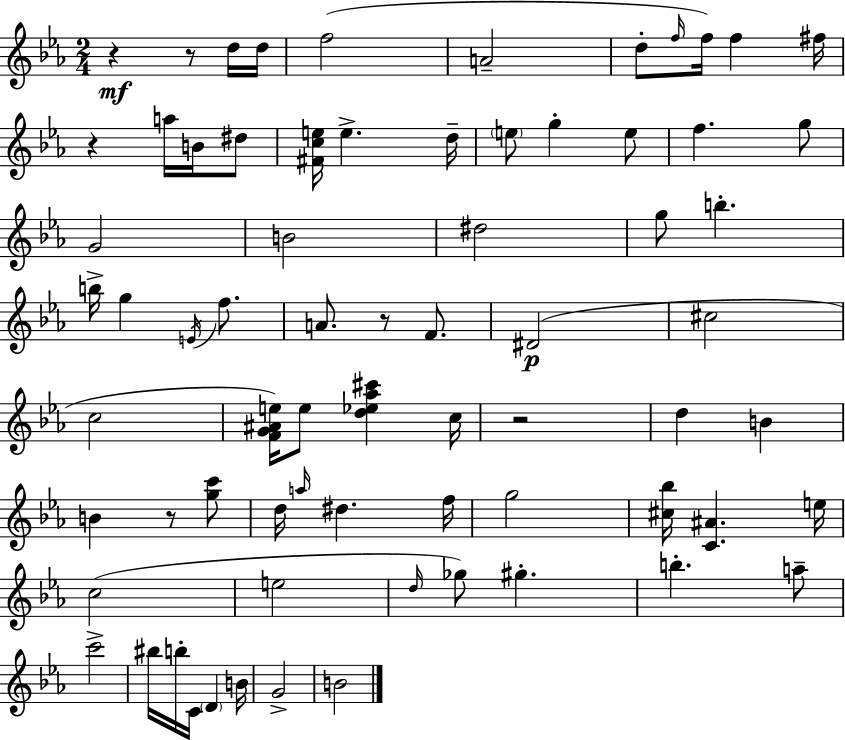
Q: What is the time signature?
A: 2/4